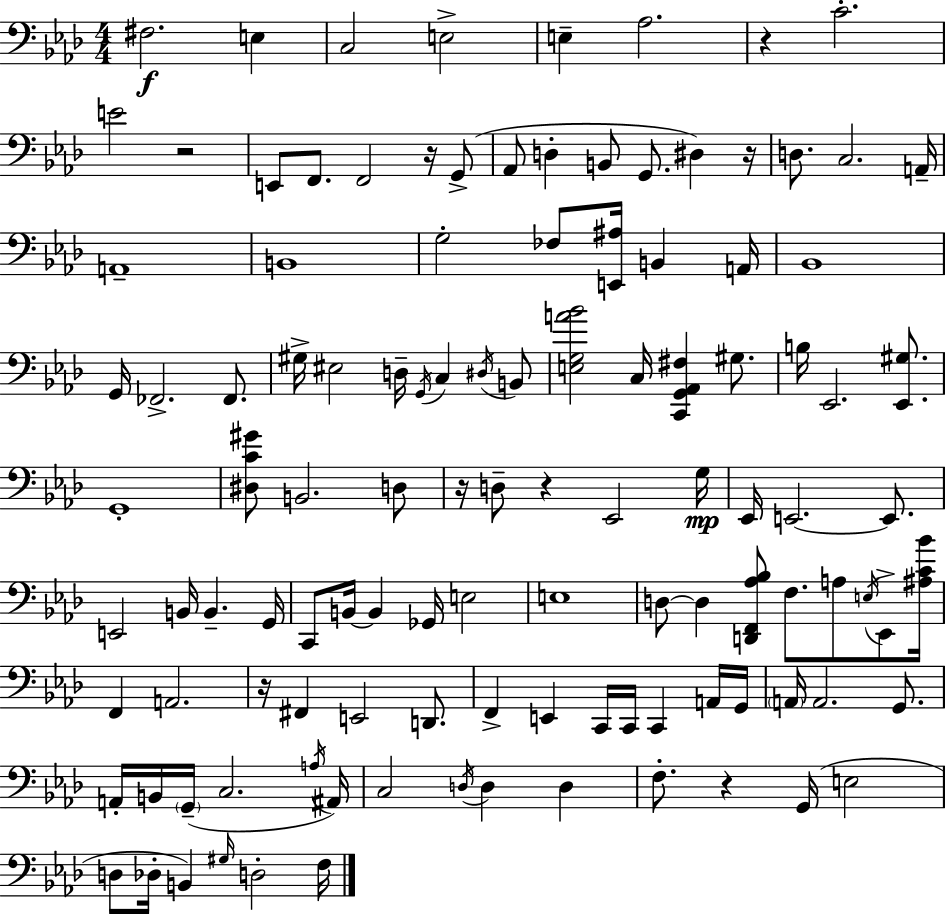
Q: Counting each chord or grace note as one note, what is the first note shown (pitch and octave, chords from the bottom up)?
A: F#3